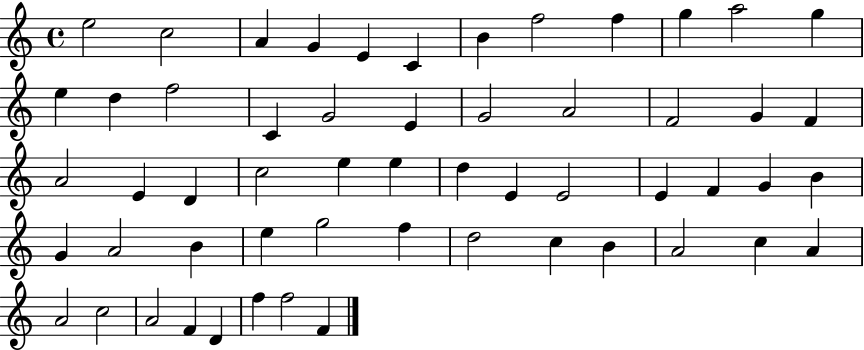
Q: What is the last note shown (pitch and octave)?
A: F4